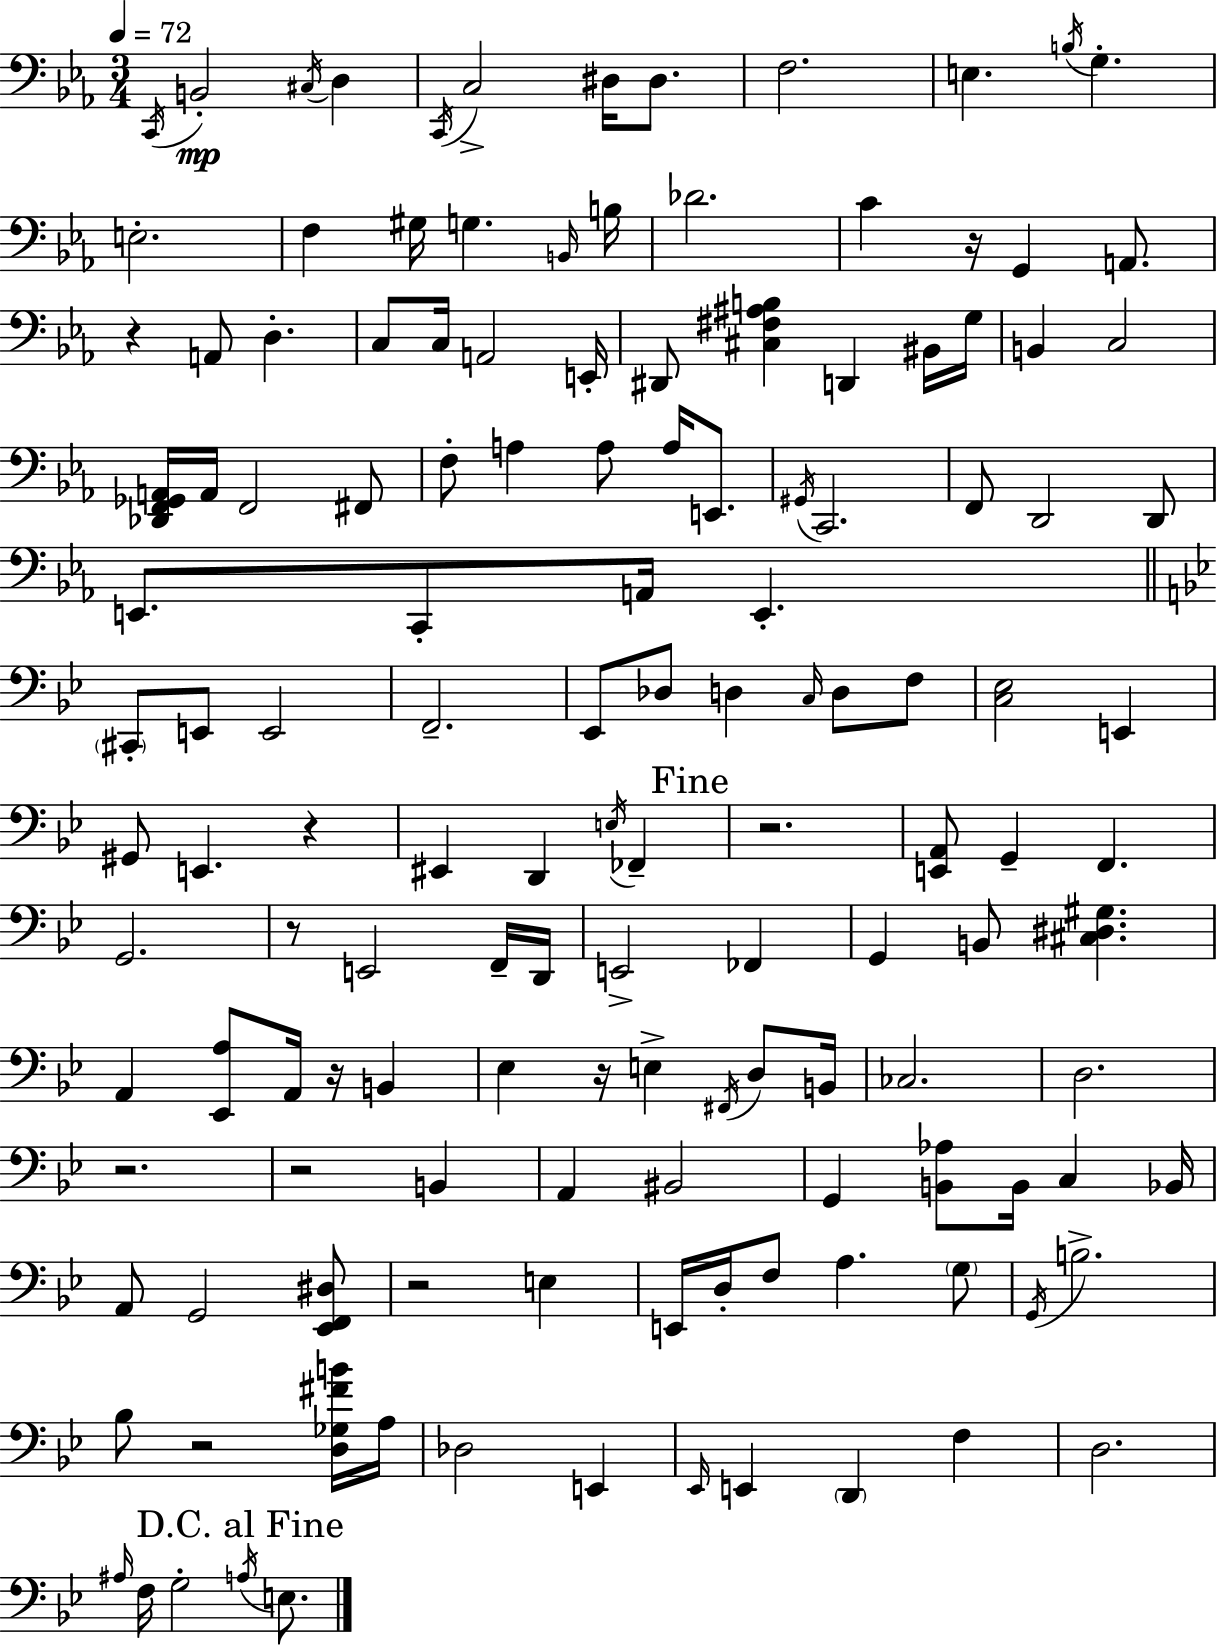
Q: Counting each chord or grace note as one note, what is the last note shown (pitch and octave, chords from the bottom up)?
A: E3